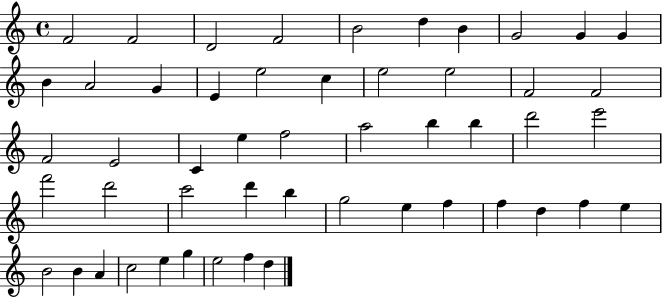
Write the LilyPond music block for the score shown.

{
  \clef treble
  \time 4/4
  \defaultTimeSignature
  \key c \major
  f'2 f'2 | d'2 f'2 | b'2 d''4 b'4 | g'2 g'4 g'4 | \break b'4 a'2 g'4 | e'4 e''2 c''4 | e''2 e''2 | f'2 f'2 | \break f'2 e'2 | c'4 e''4 f''2 | a''2 b''4 b''4 | d'''2 e'''2 | \break f'''2 d'''2 | c'''2 d'''4 b''4 | g''2 e''4 f''4 | f''4 d''4 f''4 e''4 | \break b'2 b'4 a'4 | c''2 e''4 g''4 | e''2 f''4 d''4 | \bar "|."
}